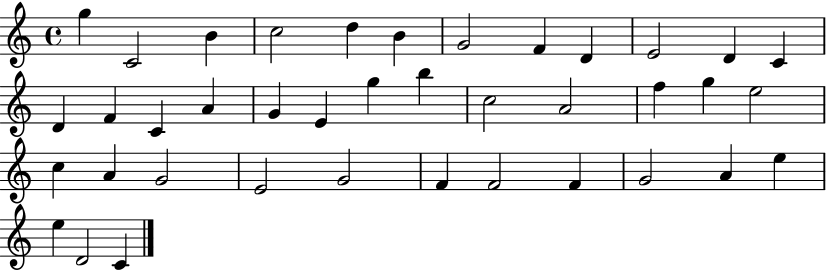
{
  \clef treble
  \time 4/4
  \defaultTimeSignature
  \key c \major
  g''4 c'2 b'4 | c''2 d''4 b'4 | g'2 f'4 d'4 | e'2 d'4 c'4 | \break d'4 f'4 c'4 a'4 | g'4 e'4 g''4 b''4 | c''2 a'2 | f''4 g''4 e''2 | \break c''4 a'4 g'2 | e'2 g'2 | f'4 f'2 f'4 | g'2 a'4 e''4 | \break e''4 d'2 c'4 | \bar "|."
}